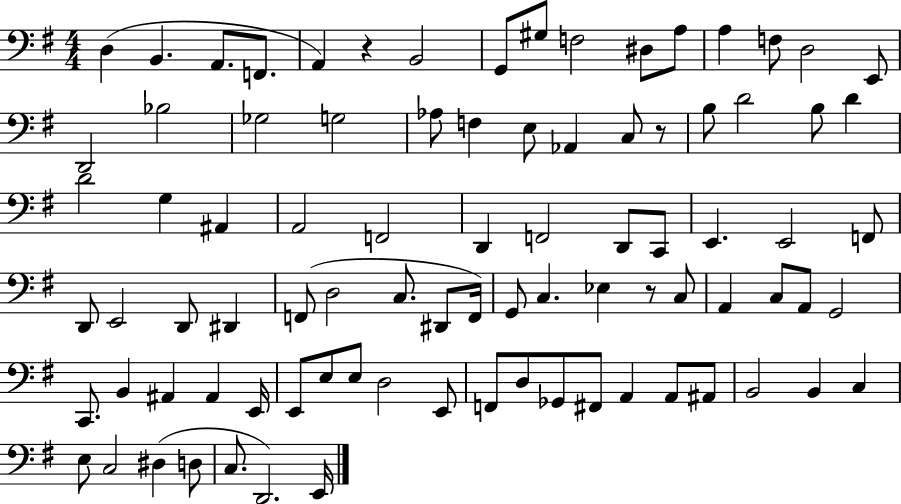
D3/q B2/q. A2/e. F2/e. A2/q R/q B2/h G2/e G#3/e F3/h D#3/e A3/e A3/q F3/e D3/h E2/e D2/h Bb3/h Gb3/h G3/h Ab3/e F3/q E3/e Ab2/q C3/e R/e B3/e D4/h B3/e D4/q D4/h G3/q A#2/q A2/h F2/h D2/q F2/h D2/e C2/e E2/q. E2/h F2/e D2/e E2/h D2/e D#2/q F2/e D3/h C3/e. D#2/e F2/s G2/e C3/q. Eb3/q R/e C3/e A2/q C3/e A2/e G2/h C2/e. B2/q A#2/q A#2/q E2/s E2/e E3/e E3/e D3/h E2/e F2/e D3/e Gb2/e F#2/e A2/q A2/e A#2/e B2/h B2/q C3/q E3/e C3/h D#3/q D3/e C3/e. D2/h. E2/s